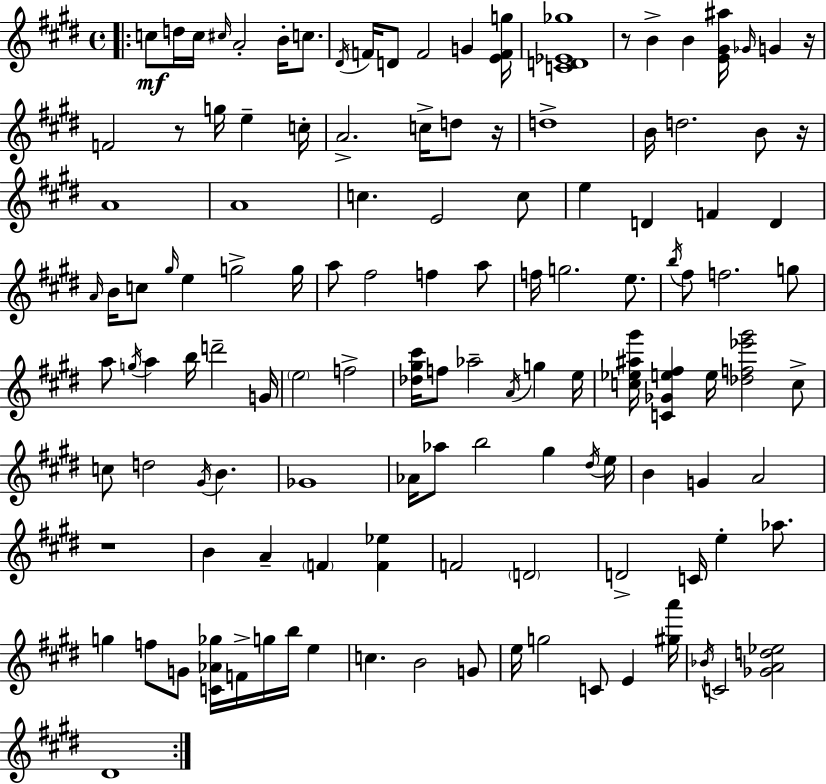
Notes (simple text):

C5/e D5/s C5/s {C#5/s} A4/h B4/s C5/e. {D#4/s} F4/s D4/e F4/h G4/q [E4,F4,G5]/s [C4,D4,Eb4,Gb5]/w R/e B4/q B4/q [E4,G#4,A#5]/s {Gb4/s} G4/q R/s F4/h R/e G5/s E5/q C5/s A4/h. C5/s D5/e R/s D5/w B4/s D5/h. B4/e R/s A4/w A4/w C5/q. E4/h C5/e E5/q D4/q F4/q D4/q {A4/s} B4/s C5/e {G#5/s} E5/q G5/h G5/s A5/e F#5/h F5/q A5/e F5/s G5/h. E5/e. {B5/s} F#5/e F5/h. G5/e A5/e {G5/s} A5/q B5/s D6/h G4/s E5/h F5/h [Db5,G#5,C#6]/s F5/e Ab5/h {A4/s} G5/q E5/s [C5,Eb5,A#5,G#6]/s [C4,Gb4,E5,F#5]/q E5/s [Db5,F5,Eb6,G#6]/h C5/e C5/e D5/h {G#4/s} B4/q. Gb4/w Ab4/s Ab5/e B5/h G#5/q {D#5/s} E5/s B4/q G4/q A4/h R/w B4/q A4/q F4/q [F4,Eb5]/q F4/h D4/h D4/h C4/s E5/q Ab5/e. G5/q F5/e G4/e [C4,Ab4,Gb5]/s F4/s G5/s B5/s E5/q C5/q. B4/h G4/e E5/s G5/h C4/e E4/q [G#5,A6]/s {Bb4/s} C4/h [Gb4,A4,D5,Eb5]/h D#4/w